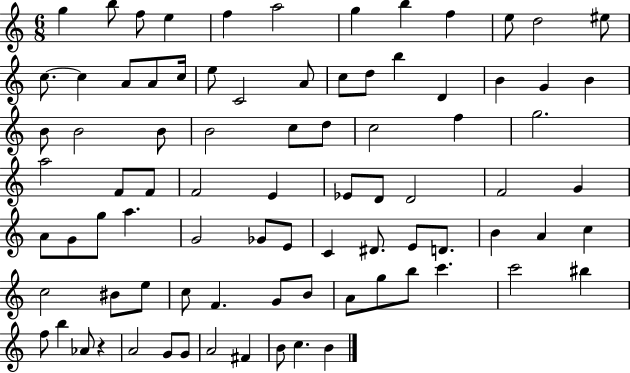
X:1
T:
M:6/8
L:1/8
K:C
g2 b f e2 | f2 a4 | g2 b2 f2 | e d4 ^e |
c3/2- c2 A A c/2 | e C4 A | c d b2 D2 | B2 G2 B2 |
B B4 B | B4 c d | c4 f2 | g6 |
a4 F F | F4 E2 | _E D D4 | F4 G2 |
A G g a3 | G4 _G E | C2 ^D3/2 E =D3/2 | B2 A2 c2 |
c4 ^B e | c F3 G B | A g b c'3 | c'4 ^b2 |
f b2 _A z2 | A4 G G | A4 ^F2 | B c3 B2 |]